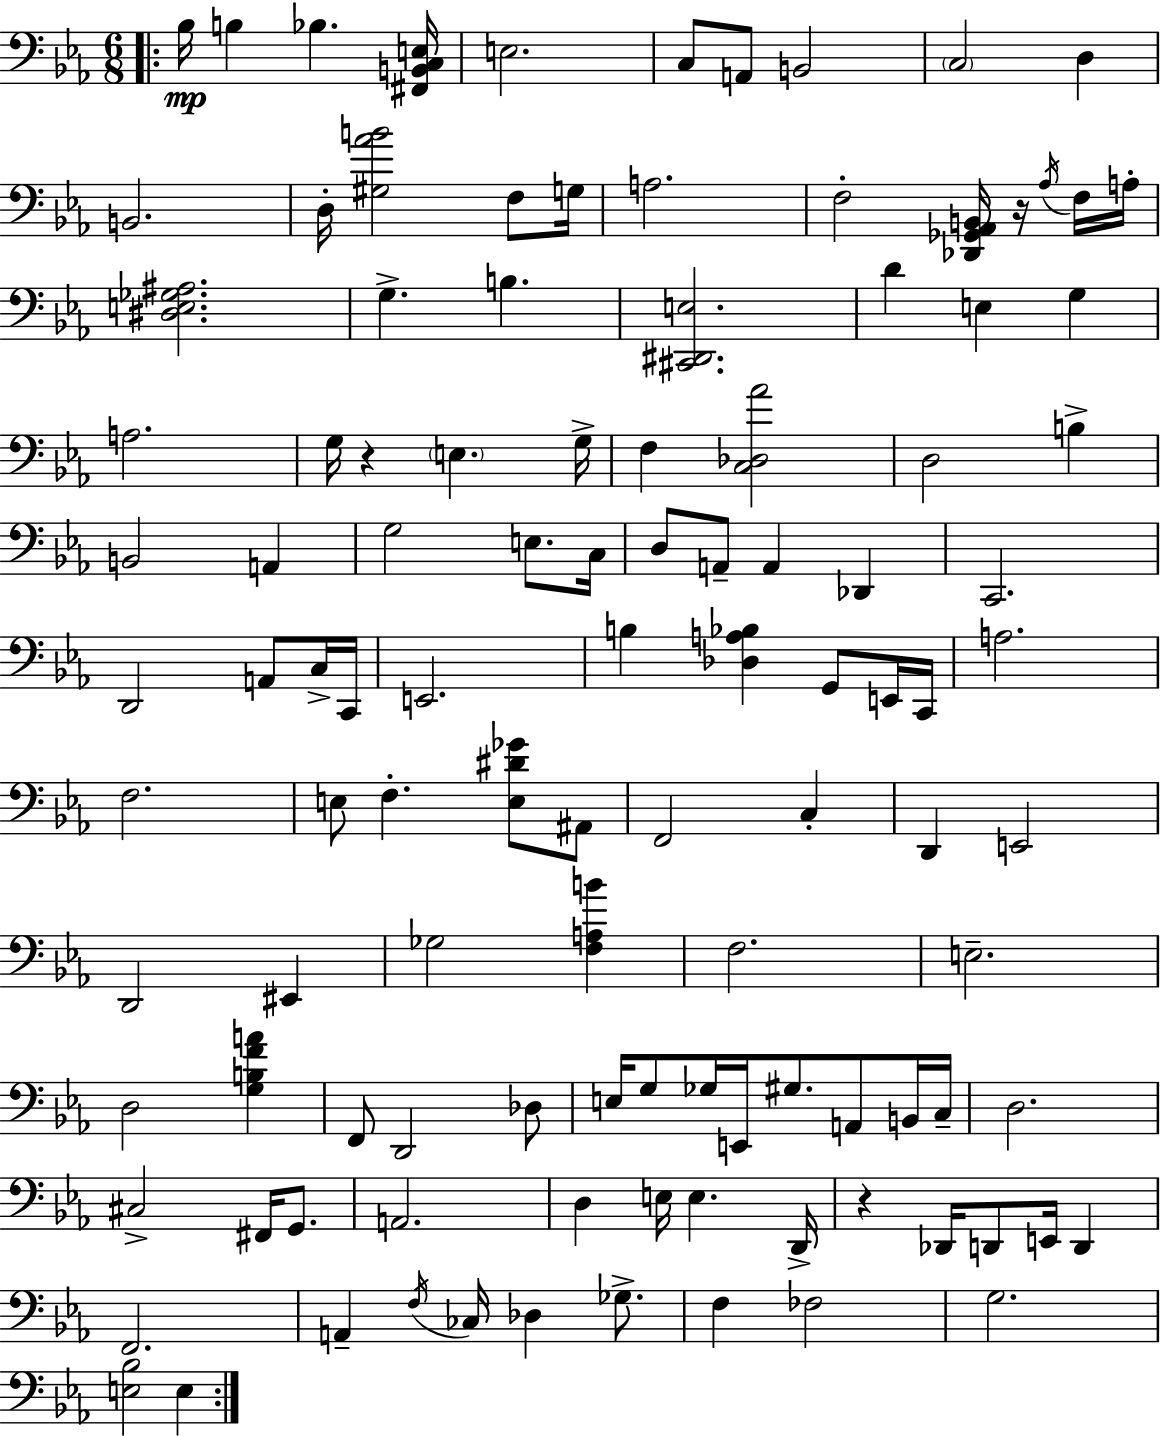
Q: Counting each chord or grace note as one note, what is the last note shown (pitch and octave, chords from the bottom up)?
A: E3